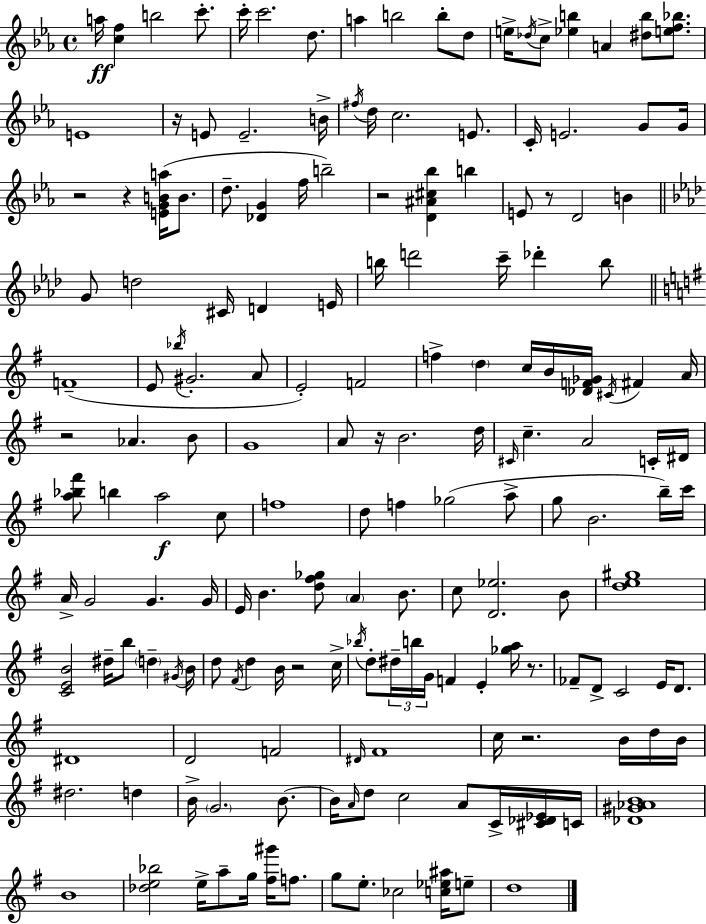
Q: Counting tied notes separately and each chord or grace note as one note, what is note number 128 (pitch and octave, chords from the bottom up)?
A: D#4